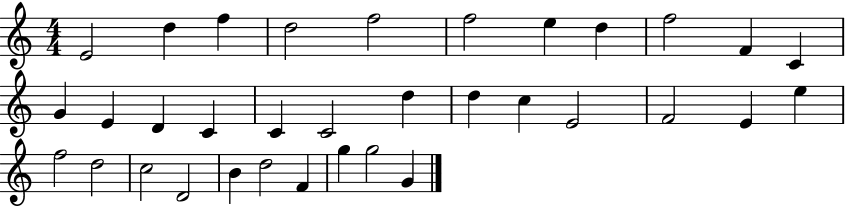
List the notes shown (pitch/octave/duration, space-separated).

E4/h D5/q F5/q D5/h F5/h F5/h E5/q D5/q F5/h F4/q C4/q G4/q E4/q D4/q C4/q C4/q C4/h D5/q D5/q C5/q E4/h F4/h E4/q E5/q F5/h D5/h C5/h D4/h B4/q D5/h F4/q G5/q G5/h G4/q